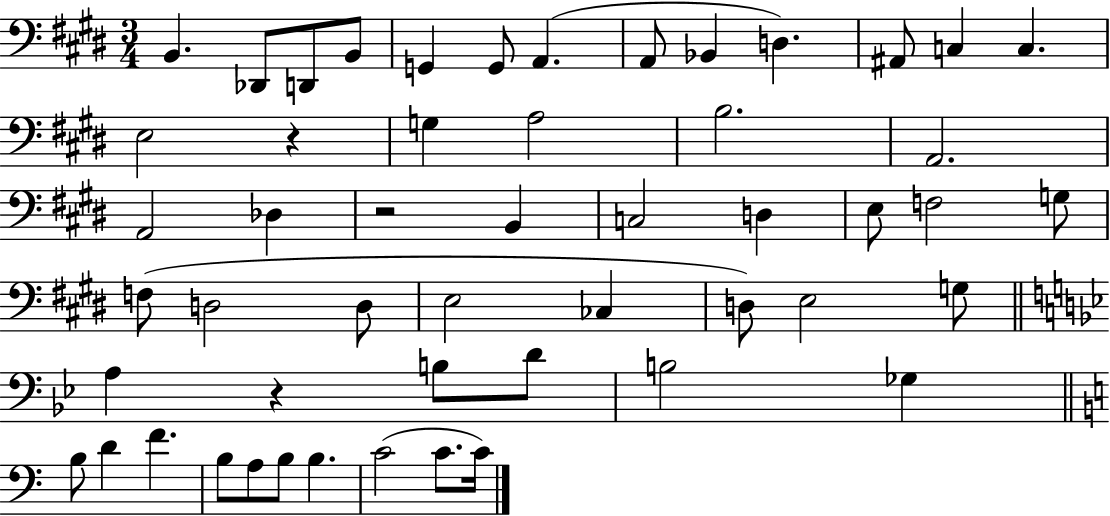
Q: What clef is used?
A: bass